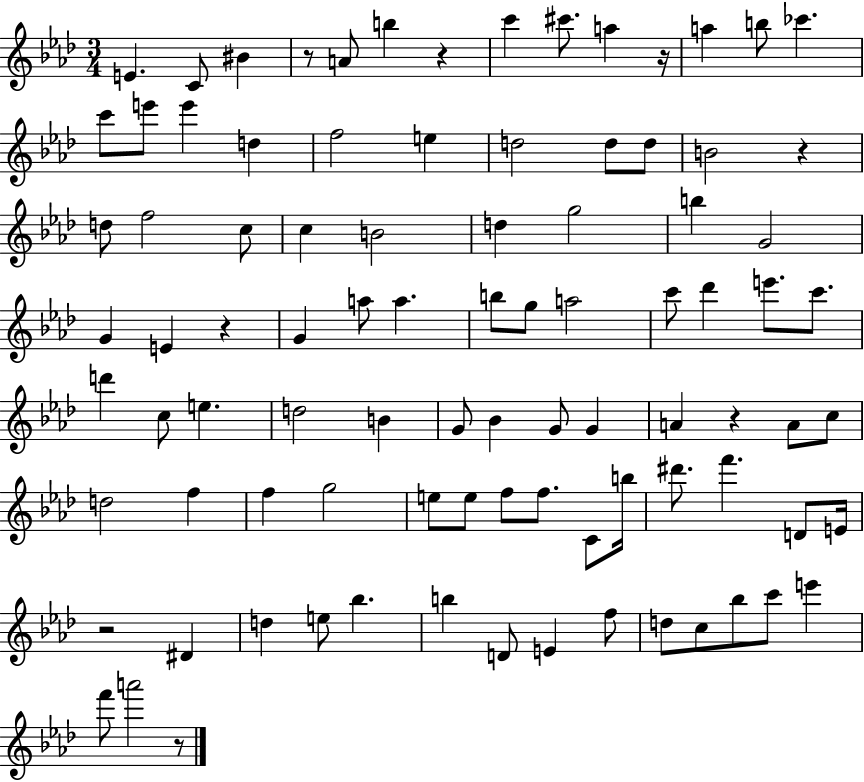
E4/q. C4/e B#4/q R/e A4/e B5/q R/q C6/q C#6/e. A5/q R/s A5/q B5/e Cb6/q. C6/e E6/e E6/q D5/q F5/h E5/q D5/h D5/e D5/e B4/h R/q D5/e F5/h C5/e C5/q B4/h D5/q G5/h B5/q G4/h G4/q E4/q R/q G4/q A5/e A5/q. B5/e G5/e A5/h C6/e Db6/q E6/e. C6/e. D6/q C5/e E5/q. D5/h B4/q G4/e Bb4/q G4/e G4/q A4/q R/q A4/e C5/e D5/h F5/q F5/q G5/h E5/e E5/e F5/e F5/e. C4/e B5/s D#6/e. F6/q. D4/e E4/s R/h D#4/q D5/q E5/e Bb5/q. B5/q D4/e E4/q F5/e D5/e C5/e Bb5/e C6/e E6/q F6/e A6/h R/e